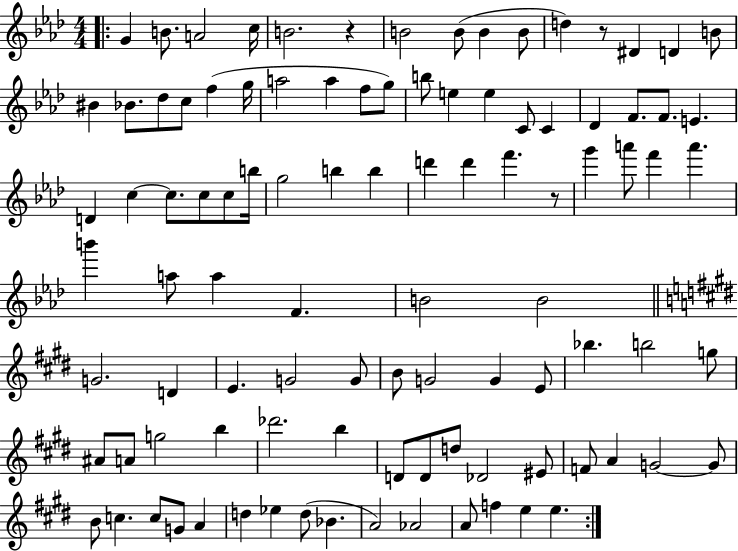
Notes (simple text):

G4/q B4/e. A4/h C5/s B4/h. R/q B4/h B4/e B4/q B4/e D5/q R/e D#4/q D4/q B4/e B#4/q Bb4/e. Db5/e C5/e F5/q G5/s A5/h A5/q F5/e G5/e B5/e E5/q E5/q C4/e C4/q Db4/q F4/e. F4/e. E4/q. D4/q C5/q C5/e. C5/e C5/e B5/s G5/h B5/q B5/q D6/q D6/q F6/q. R/e G6/q A6/e F6/q A6/q. B6/q A5/e A5/q F4/q. B4/h B4/h G4/h. D4/q E4/q. G4/h G4/e B4/e G4/h G4/q E4/e Bb5/q. B5/h G5/e A#4/e A4/e G5/h B5/q Db6/h. B5/q D4/e D4/e D5/e Db4/h E#4/e F4/e A4/q G4/h G4/e B4/e C5/q. C5/e G4/e A4/q D5/q Eb5/q D5/e Bb4/q. A4/h Ab4/h A4/e F5/q E5/q E5/q.